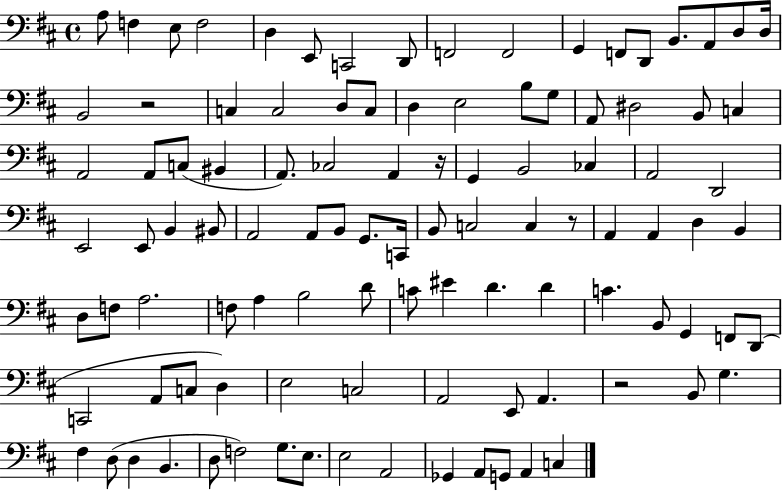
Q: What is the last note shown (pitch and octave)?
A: C3